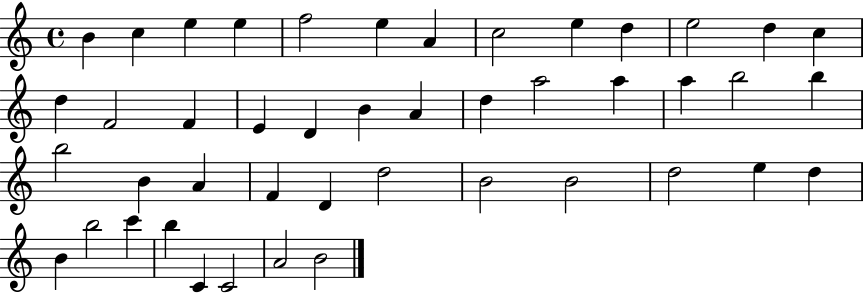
{
  \clef treble
  \time 4/4
  \defaultTimeSignature
  \key c \major
  b'4 c''4 e''4 e''4 | f''2 e''4 a'4 | c''2 e''4 d''4 | e''2 d''4 c''4 | \break d''4 f'2 f'4 | e'4 d'4 b'4 a'4 | d''4 a''2 a''4 | a''4 b''2 b''4 | \break b''2 b'4 a'4 | f'4 d'4 d''2 | b'2 b'2 | d''2 e''4 d''4 | \break b'4 b''2 c'''4 | b''4 c'4 c'2 | a'2 b'2 | \bar "|."
}